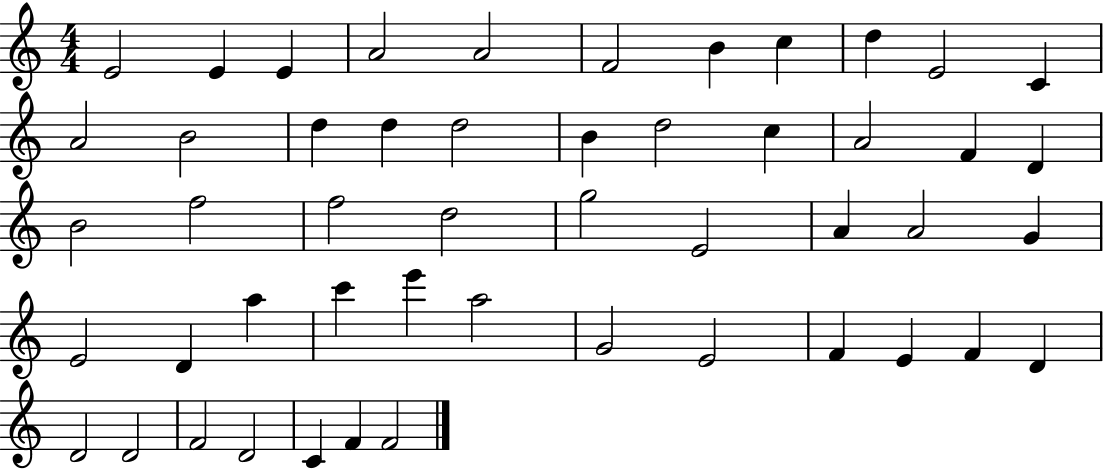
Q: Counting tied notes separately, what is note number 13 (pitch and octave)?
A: B4